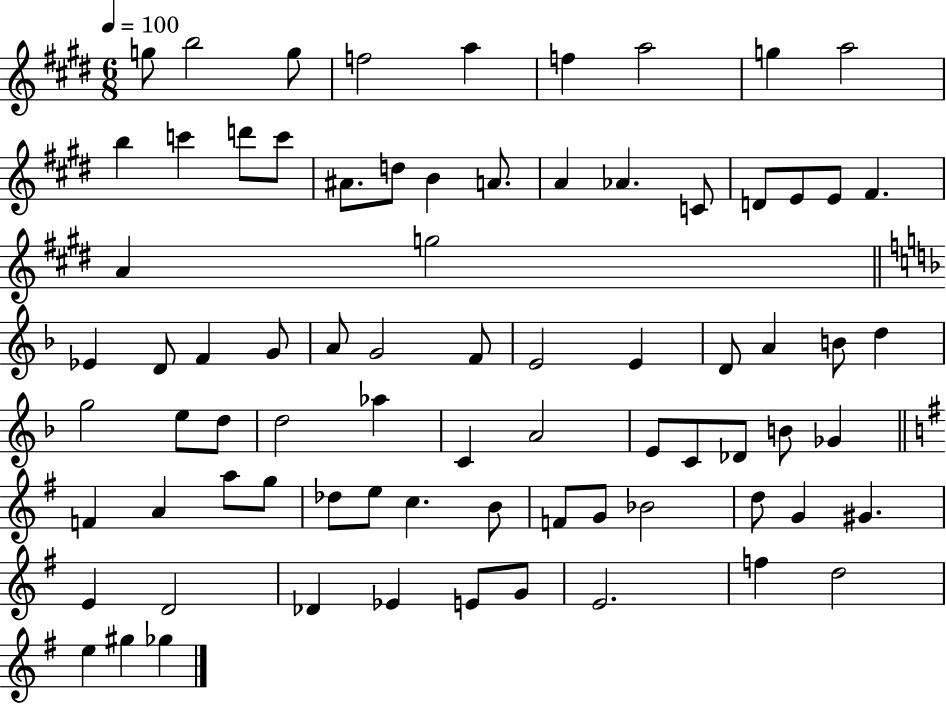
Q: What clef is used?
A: treble